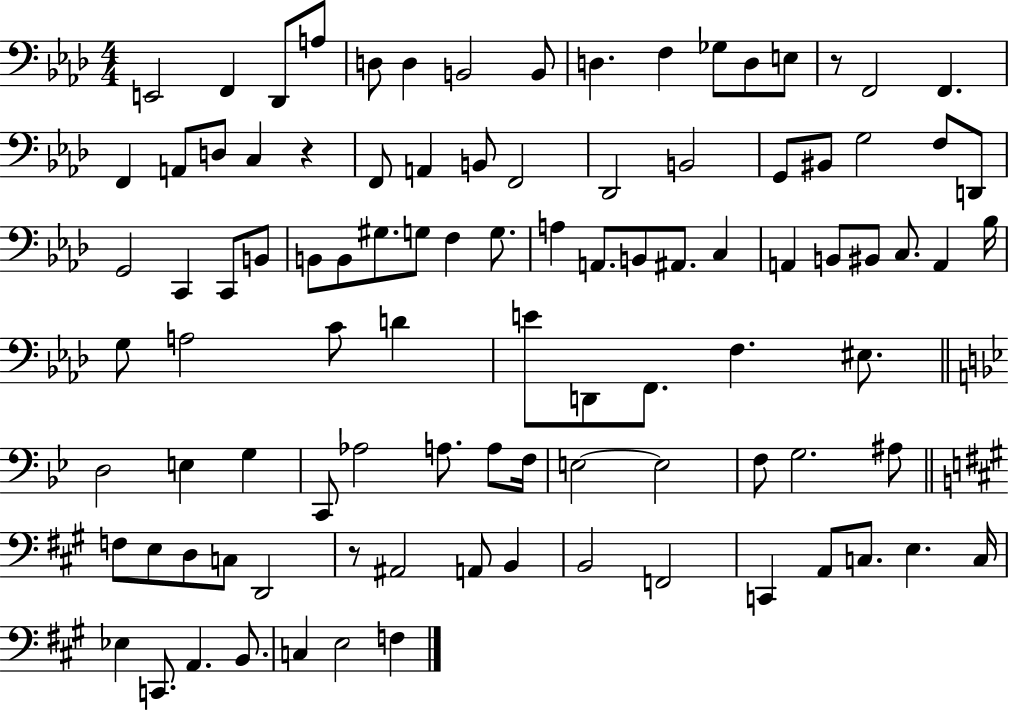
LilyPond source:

{
  \clef bass
  \numericTimeSignature
  \time 4/4
  \key aes \major
  e,2 f,4 des,8 a8 | d8 d4 b,2 b,8 | d4. f4 ges8 d8 e8 | r8 f,2 f,4. | \break f,4 a,8 d8 c4 r4 | f,8 a,4 b,8 f,2 | des,2 b,2 | g,8 bis,8 g2 f8 d,8 | \break g,2 c,4 c,8 b,8 | b,8 b,8 gis8. g8 f4 g8. | a4 a,8. b,8 ais,8. c4 | a,4 b,8 bis,8 c8. a,4 bes16 | \break g8 a2 c'8 d'4 | e'8 d,8 f,8. f4. eis8. | \bar "||" \break \key bes \major d2 e4 g4 | c,8 aes2 a8. a8 f16 | e2~ e2 | f8 g2. ais8 | \break \bar "||" \break \key a \major f8 e8 d8 c8 d,2 | r8 ais,2 a,8 b,4 | b,2 f,2 | c,4 a,8 c8. e4. c16 | \break ees4 c,8. a,4. b,8. | c4 e2 f4 | \bar "|."
}